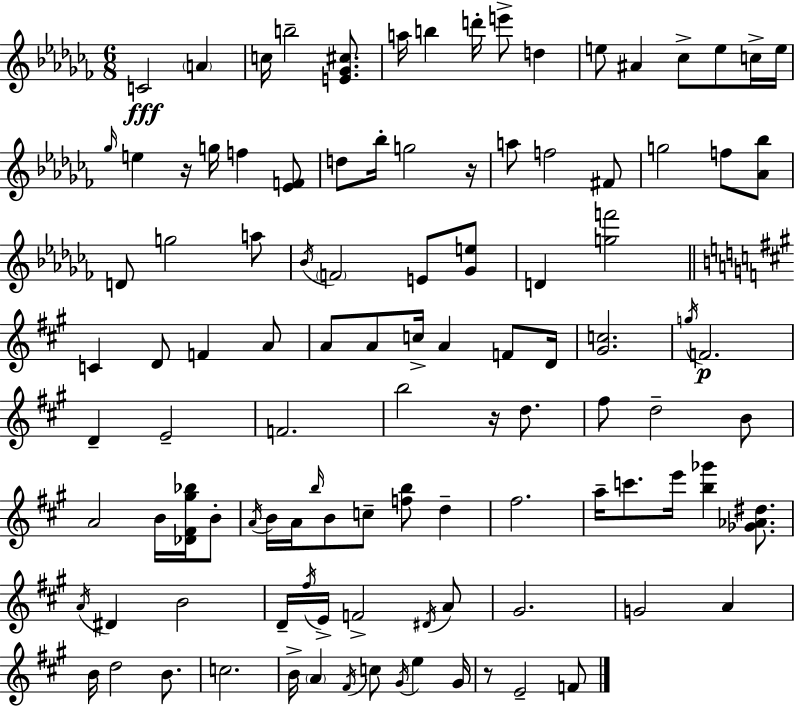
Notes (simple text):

C4/h A4/q C5/s B5/h [E4,Gb4,C#5]/e. A5/s B5/q D6/s E6/e D5/q E5/e A#4/q Cb5/e E5/e C5/s E5/s {Gb5/s} E5/q R/s G5/s F5/q [Eb4,F4]/e D5/e Bb5/s G5/h R/s A5/e F5/h F#4/e G5/h F5/e [Ab4,Bb5]/e D4/e G5/h A5/e {Bb4/s} F4/h E4/e [Gb4,E5]/e D4/q [G5,F6]/h C4/q D4/e F4/q A4/e A4/e A4/e C5/s A4/q F4/e D4/s [G#4,C5]/h. {G5/s} F4/h. D4/q E4/h F4/h. B5/h R/s D5/e. F#5/e D5/h B4/e A4/h B4/s [Db4,F#4,G#5,Bb5]/s B4/e {A4/s} B4/s A4/s {B5/s} B4/e C5/e [F5,B5]/e D5/q F#5/h. A5/s C6/e. E6/s [B5,Gb6]/q [Gb4,Ab4,D#5]/e. {A4/s} D#4/q B4/h D4/s {F#5/s} E4/s F4/h {D#4/s} A4/e G#4/h. G4/h A4/q B4/s D5/h B4/e. C5/h. B4/s A4/q {F#4/s} C5/e {G#4/s} E5/q G#4/s R/e E4/h F4/e